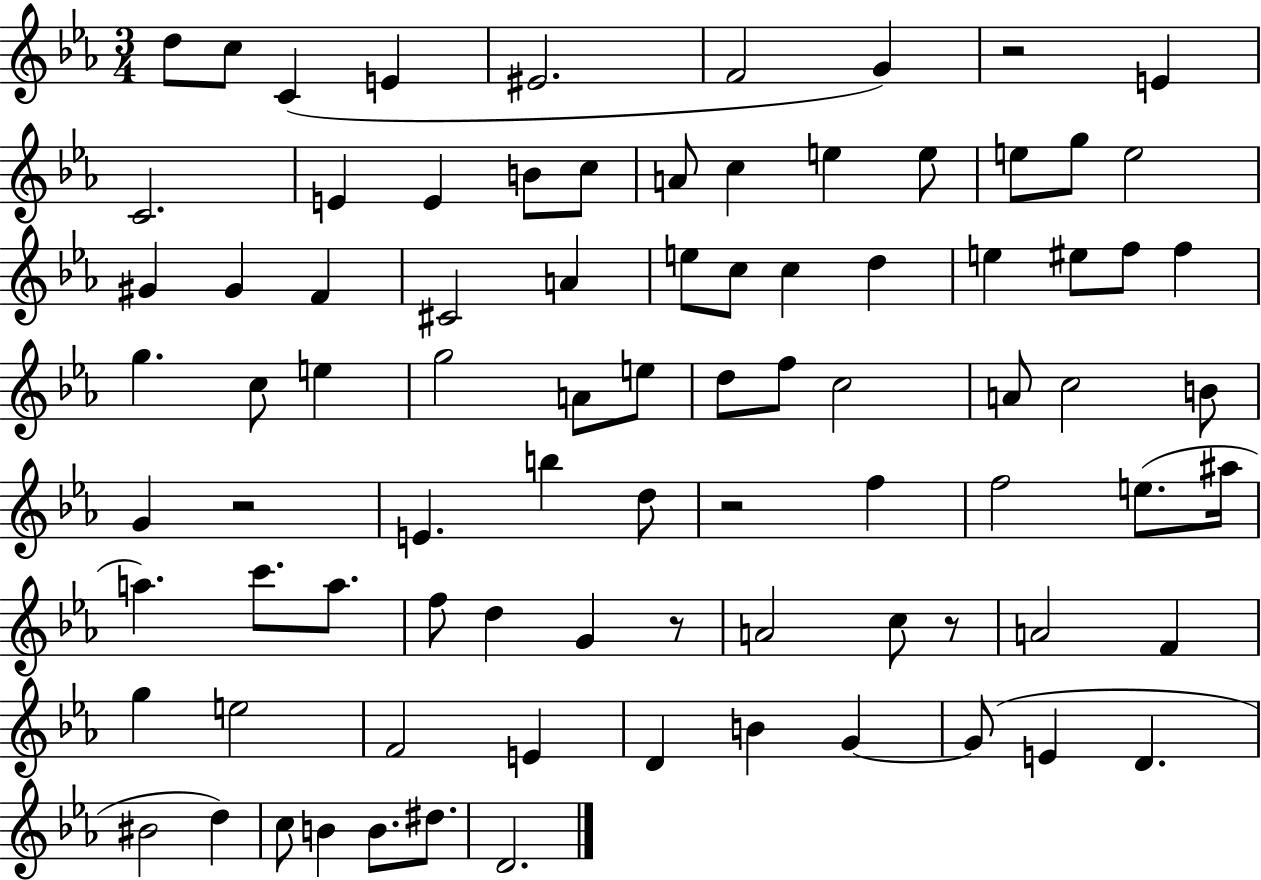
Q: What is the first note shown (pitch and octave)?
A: D5